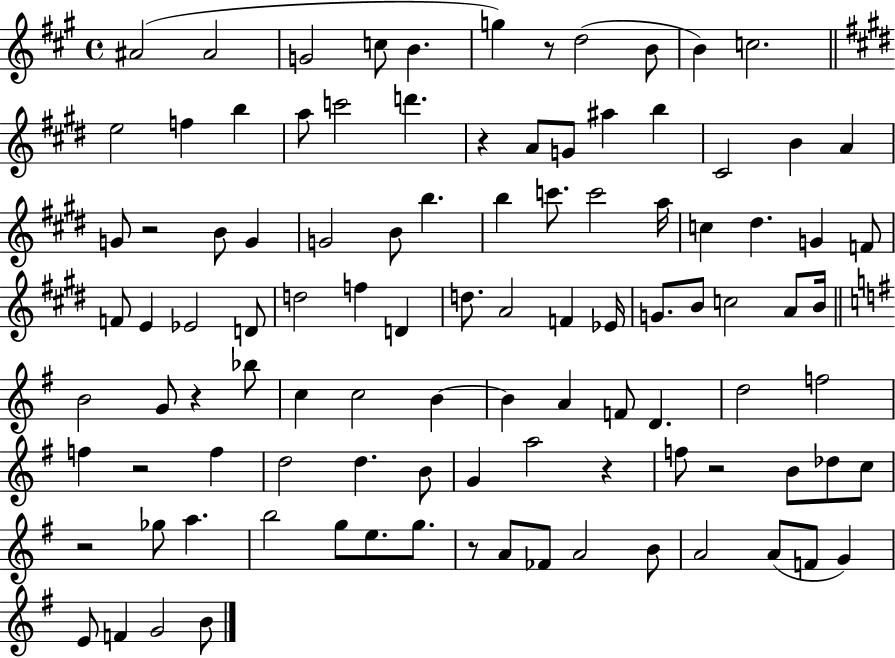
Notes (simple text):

A#4/h A#4/h G4/h C5/e B4/q. G5/q R/e D5/h B4/e B4/q C5/h. E5/h F5/q B5/q A5/e C6/h D6/q. R/q A4/e G4/e A#5/q B5/q C#4/h B4/q A4/q G4/e R/h B4/e G4/q G4/h B4/e B5/q. B5/q C6/e. C6/h A5/s C5/q D#5/q. G4/q F4/e F4/e E4/q Eb4/h D4/e D5/h F5/q D4/q D5/e. A4/h F4/q Eb4/s G4/e. B4/e C5/h A4/e B4/s B4/h G4/e R/q Bb5/e C5/q C5/h B4/q B4/q A4/q F4/e D4/q. D5/h F5/h F5/q R/h F5/q D5/h D5/q. B4/e G4/q A5/h R/q F5/e R/h B4/e Db5/e C5/e R/h Gb5/e A5/q. B5/h G5/e E5/e. G5/e. R/e A4/e Fb4/e A4/h B4/e A4/h A4/e F4/e G4/q E4/e F4/q G4/h B4/e